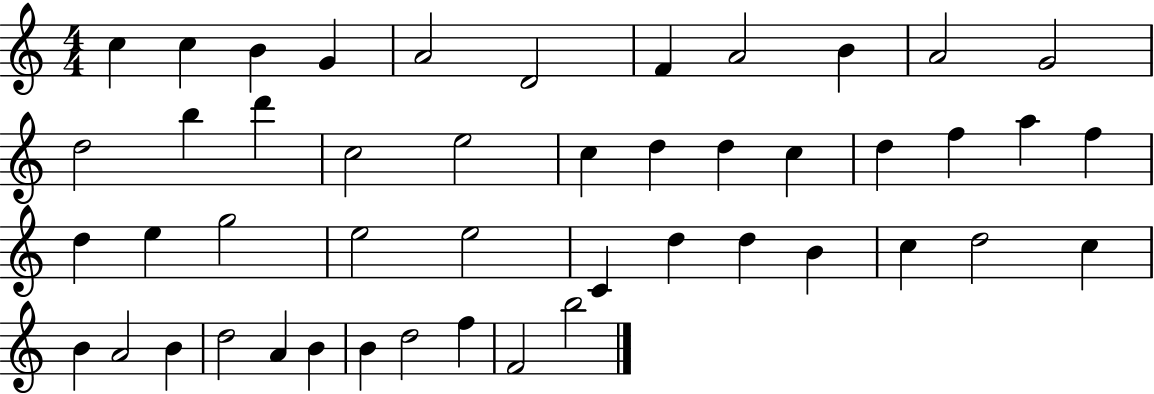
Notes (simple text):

C5/q C5/q B4/q G4/q A4/h D4/h F4/q A4/h B4/q A4/h G4/h D5/h B5/q D6/q C5/h E5/h C5/q D5/q D5/q C5/q D5/q F5/q A5/q F5/q D5/q E5/q G5/h E5/h E5/h C4/q D5/q D5/q B4/q C5/q D5/h C5/q B4/q A4/h B4/q D5/h A4/q B4/q B4/q D5/h F5/q F4/h B5/h